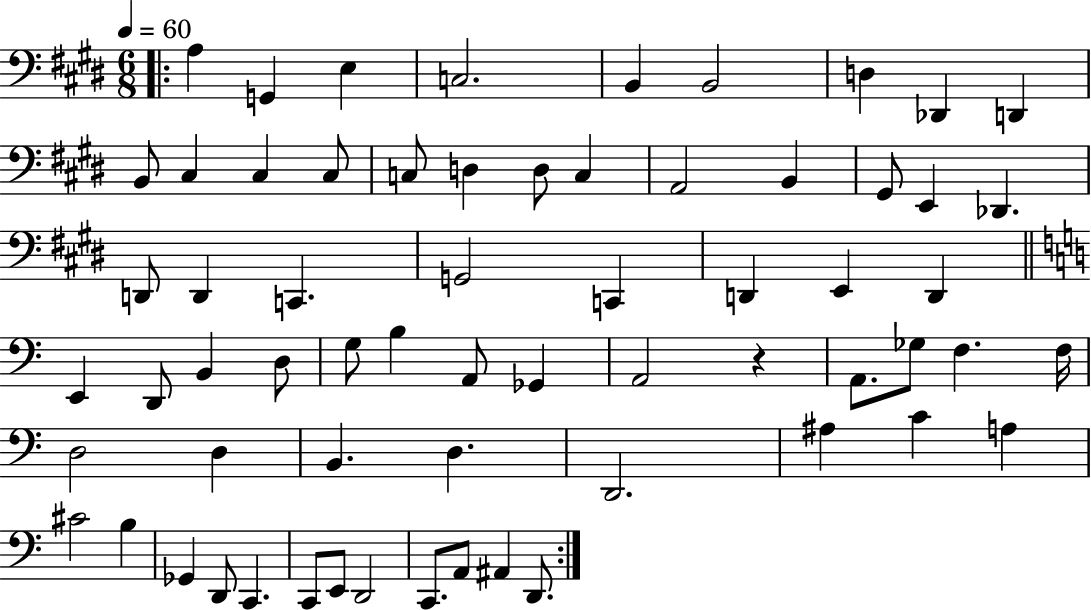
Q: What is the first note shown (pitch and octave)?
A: A3